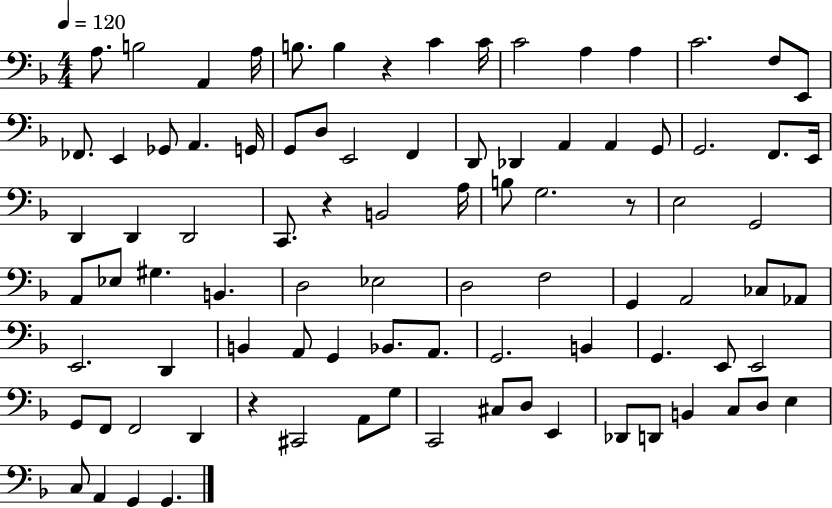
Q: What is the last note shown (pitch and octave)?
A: G2